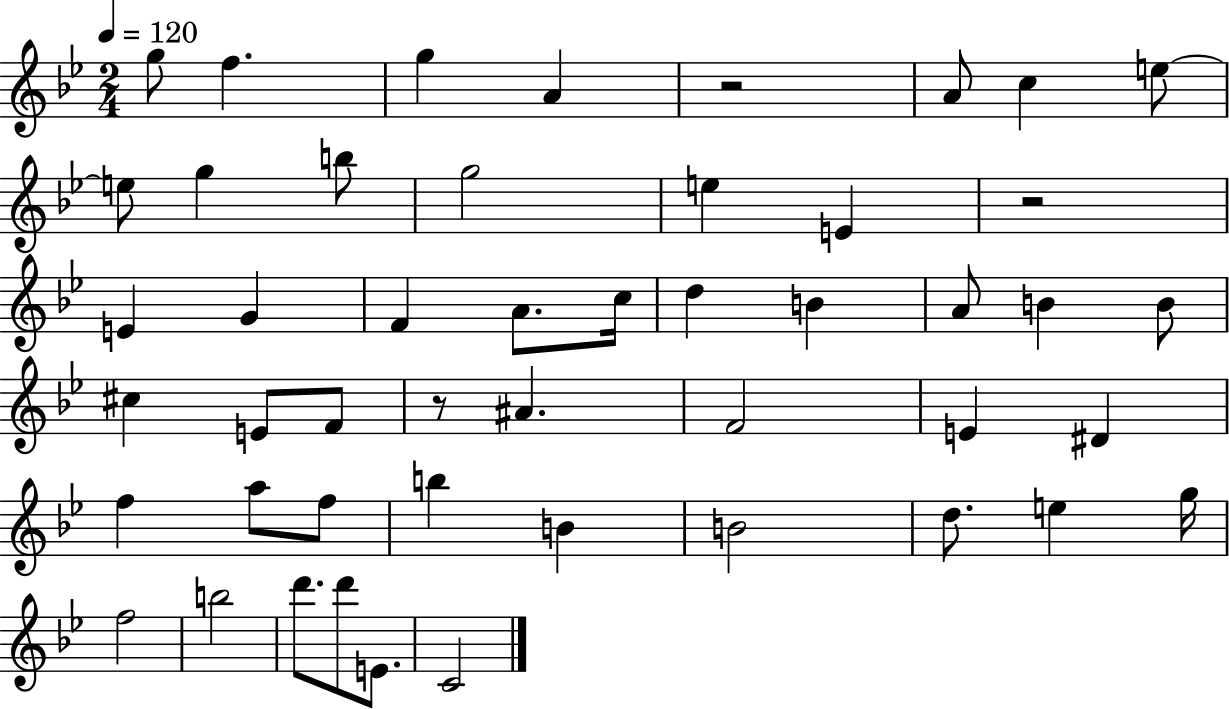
G5/e F5/q. G5/q A4/q R/h A4/e C5/q E5/e E5/e G5/q B5/e G5/h E5/q E4/q R/h E4/q G4/q F4/q A4/e. C5/s D5/q B4/q A4/e B4/q B4/e C#5/q E4/e F4/e R/e A#4/q. F4/h E4/q D#4/q F5/q A5/e F5/e B5/q B4/q B4/h D5/e. E5/q G5/s F5/h B5/h D6/e. D6/e E4/e. C4/h